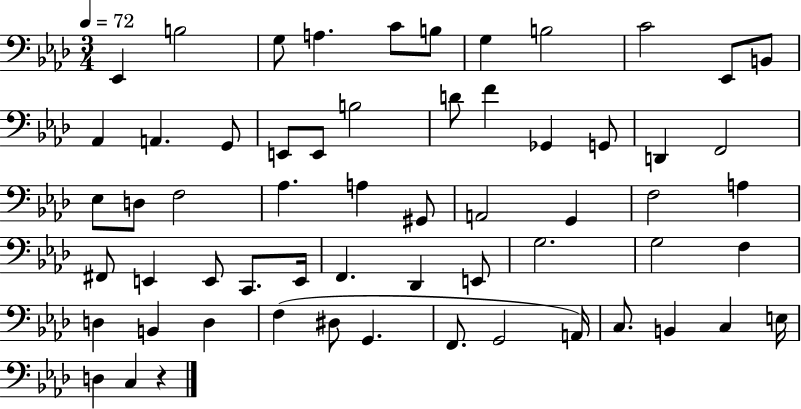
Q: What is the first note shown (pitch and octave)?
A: Eb2